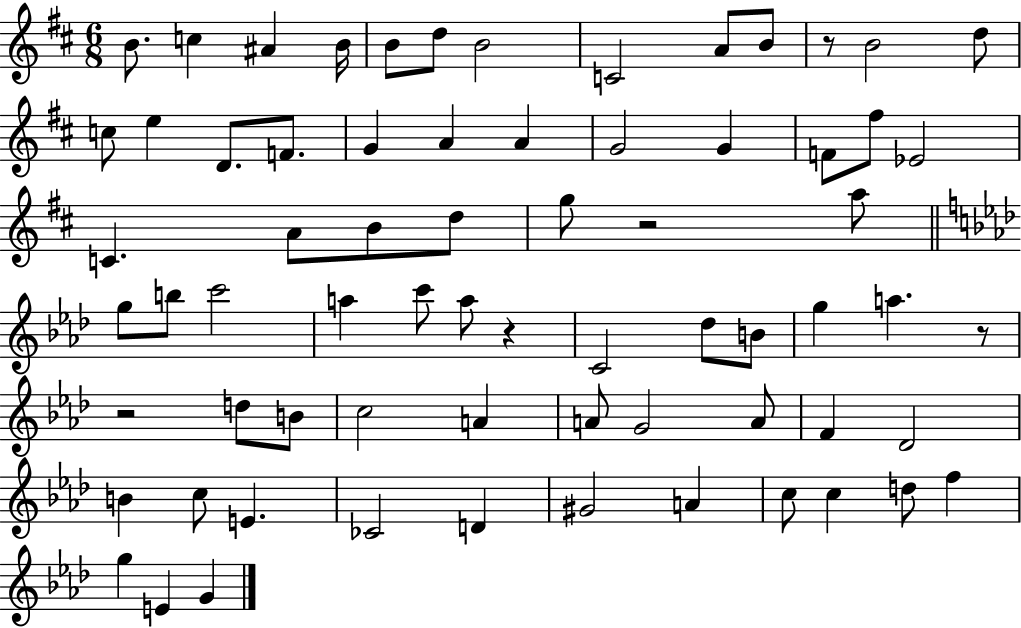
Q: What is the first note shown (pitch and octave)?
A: B4